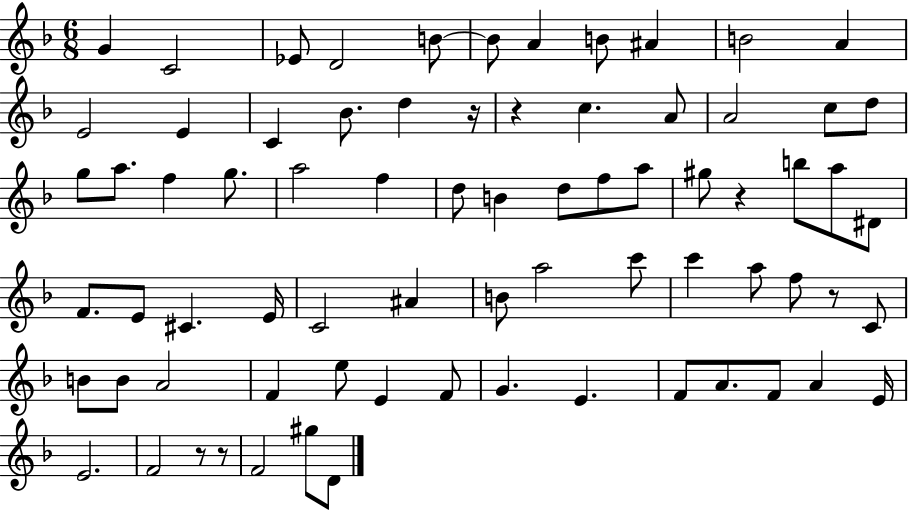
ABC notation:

X:1
T:
M:6/8
L:1/8
K:F
G2 C4 | _E D4 =B- | =B A2 =B ^A2 | =B4 A2 |
E4 E2 | C2 B3/2 d2 z/2 | z2 c3 A | A4 c d |
g a3/2 f2 g3/2 | a4 f2 | d =B2 d f a | ^g z2 =b a ^D |
F3/2 E ^C3 E/2 | C4 ^A2 | =B a4 c' | c'2 a f z C |
=B =B A4 | F2 e E2 F | G3 E3 | F A3/2 F A2 E/2 |
E6 | F4 z z | F4 ^g D |]